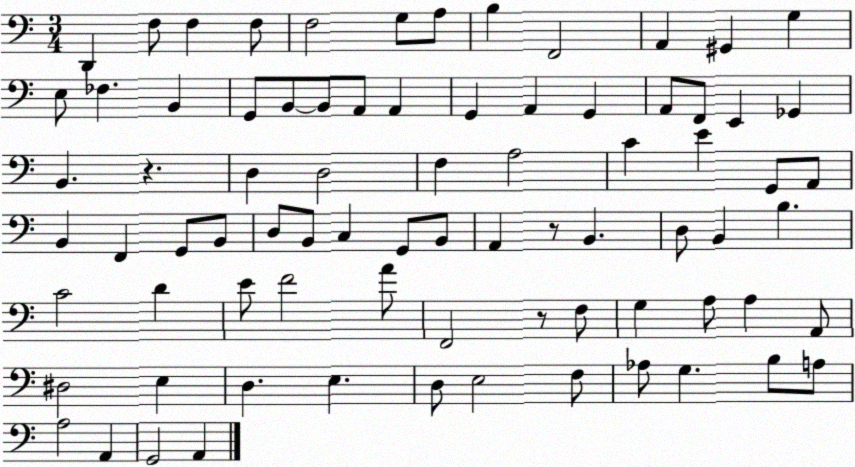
X:1
T:
M:3/4
L:1/8
K:C clef=bass
D,,2 F, F,2 F, | F,4 G, A, | B,2 F,,4 | A,,2 ^G,,2 =G,2 |
E, _F,3 B,,2 | G,, B,,- B,, A,, A,,2 | G,,2 A,,2 G,,2 | A,, F,, E,,2 _G,,2 |
B,,3 z3 | D,2 D,4 | F,2 A,4 | C2 E2 G,, A,, |
B,,2 F,,2 G,, B,, | D, B,, C,2 G,, B,, | A,,2 z B,,3 | D, B,,2 B,3 |
C4 D2 | E F4 A | F,,4 z F, | G,2 A, A,2 A,, |
^D,4 E,2 | D,3 E,3 | D, E,4 F, | _A, G,3 B, =A, |
A,4 A,,2 | G,,4 A,,2 |]